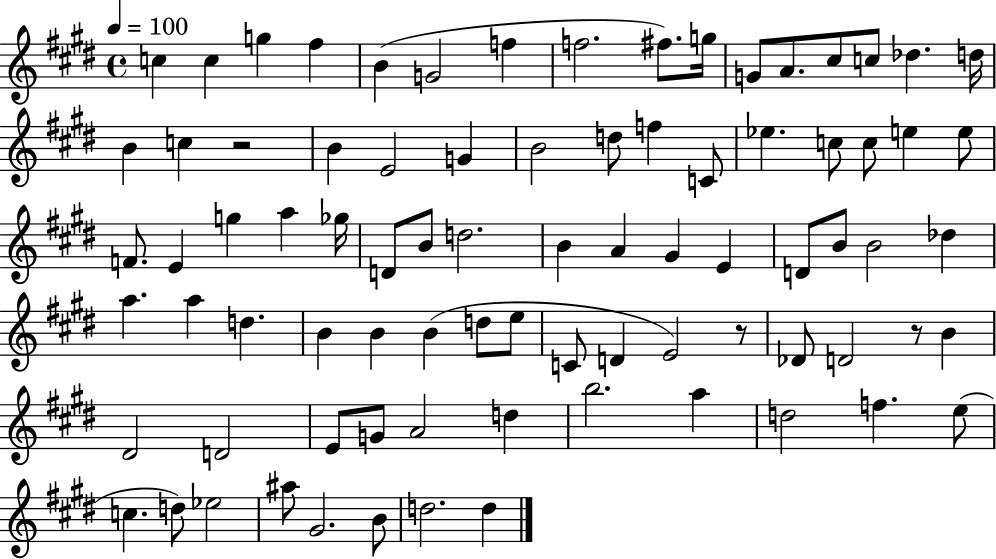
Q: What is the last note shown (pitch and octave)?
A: D5